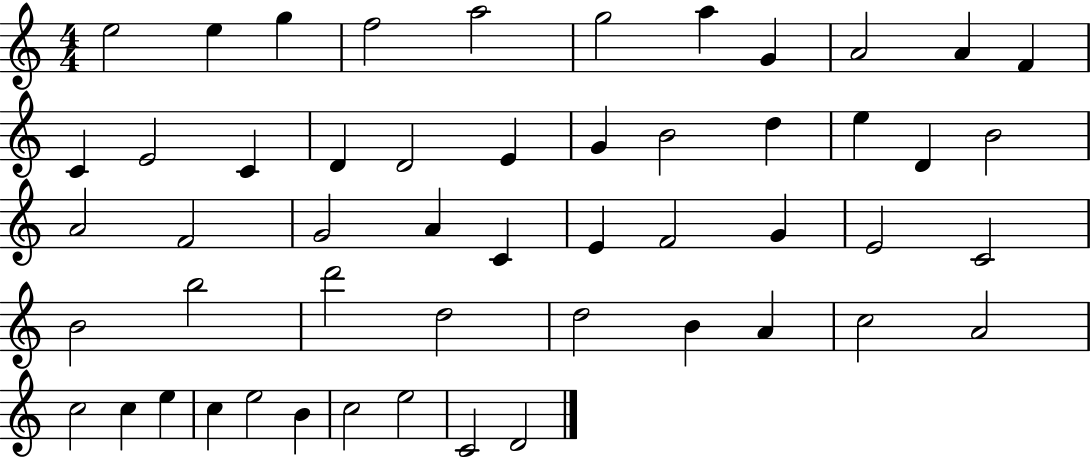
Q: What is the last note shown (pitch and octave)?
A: D4